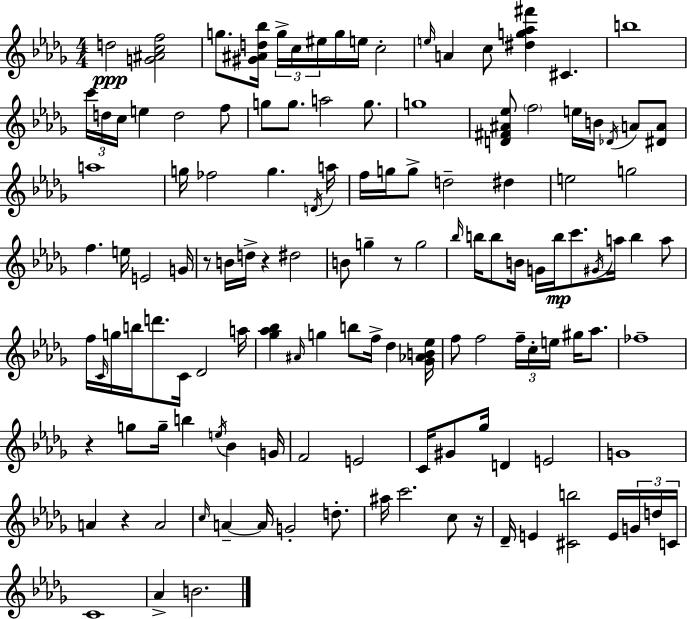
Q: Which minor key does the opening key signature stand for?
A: Bb minor